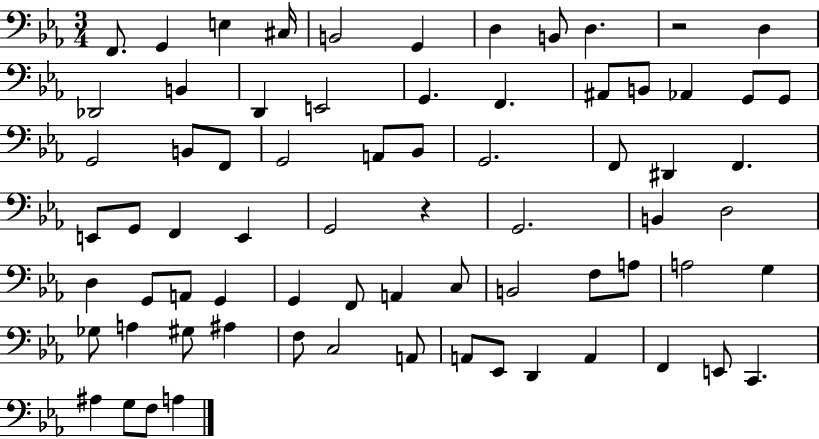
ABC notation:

X:1
T:
M:3/4
L:1/8
K:Eb clef=bass
F,,3/2 G,,2 =E,2 ^C,/2 | =B,,4 G,,2 | D,2 =B,, D,3 | z4 D,2 |
_D,,4 =B,,2 | D,,2 =E,,4 | G,,3 F,,3 | ^A,, =B,, _A,,2 G,, G,, |
G,,4 =B,, F,, | G,,4 =A,, B,, | G,,6 | F,, ^D,,2 F,,3 |
=E,, G,, F,,2 =E,,2 | G,,4 z2 | G,,6 | =B,,2 D,4 |
D,2 G,, =A,, G,,2 | G,,2 F,, =A,,2 C, | =B,,4 F, =A, | =A,4 G,2 |
_G, =A,2 ^G, ^A,2 | F, C,4 =A,, | =A,, E,, D,,2 =A,,2 | F,,2 =E,, C,,3 |
^A,2 G, F, =A,2 |]